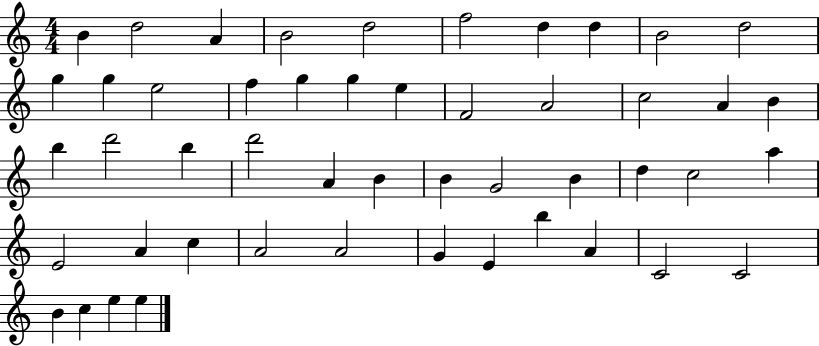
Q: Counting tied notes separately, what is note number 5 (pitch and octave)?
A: D5